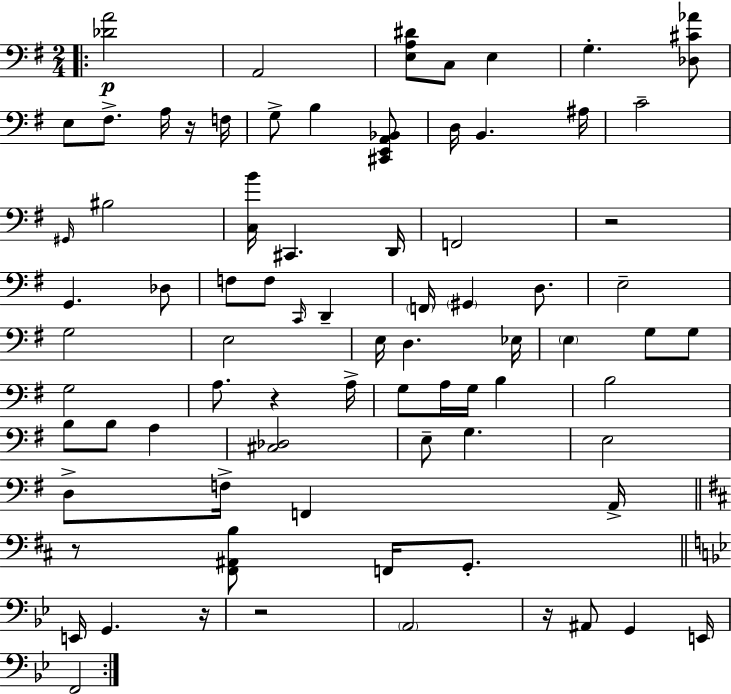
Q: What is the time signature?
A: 2/4